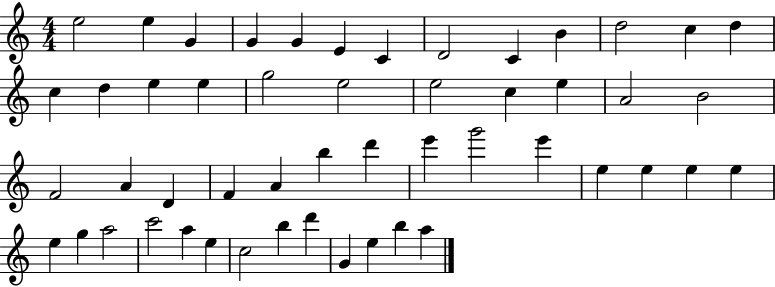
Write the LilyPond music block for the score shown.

{
  \clef treble
  \numericTimeSignature
  \time 4/4
  \key c \major
  e''2 e''4 g'4 | g'4 g'4 e'4 c'4 | d'2 c'4 b'4 | d''2 c''4 d''4 | \break c''4 d''4 e''4 e''4 | g''2 e''2 | e''2 c''4 e''4 | a'2 b'2 | \break f'2 a'4 d'4 | f'4 a'4 b''4 d'''4 | e'''4 g'''2 e'''4 | e''4 e''4 e''4 e''4 | \break e''4 g''4 a''2 | c'''2 a''4 e''4 | c''2 b''4 d'''4 | g'4 e''4 b''4 a''4 | \break \bar "|."
}